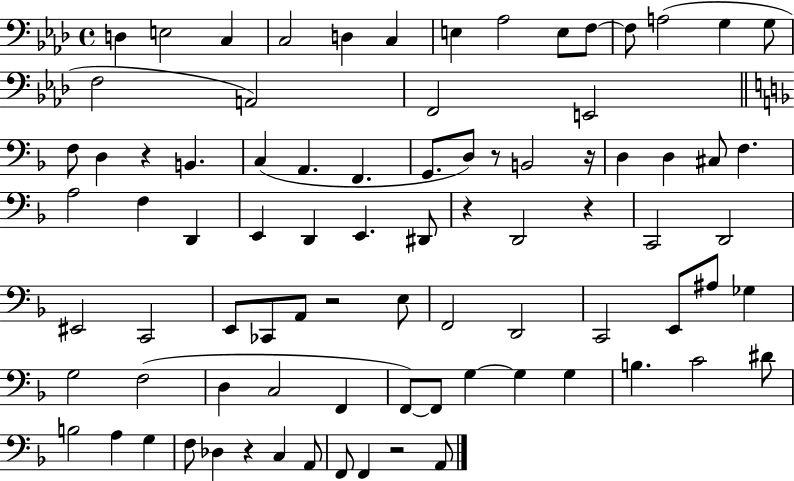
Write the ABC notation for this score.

X:1
T:
M:C
L:1/8
K:Ab clef=bass
=D,2 =E,4 C,2 | C,4 =D,2 C,2 | =E,2 A,4 =E, F,- | F, (=A,4 G,2 G, |
F,4 =A,,4) | F,,4 =E,,4 ||
K:F clef=bass
F, D,2 z2 =B,,3 | (C,2 A,,3 F,,3 | G,,3/2 D,) z =B,,4 z/2 | D,2 D,2 ^C, F,3 |
A,4 F,2 D,,2 | E,,2 D,,2 E,,3 ^D,, | z2 D,,4 z2 | C,,4 D,,4 |
^E,,4 C,,4 | E,, _C,, A,, z4 E, | F,,4 D,,4 | C,,4 E,, ^A, _G,2 |
G,4 (F,4 | D,2 C,4 F,,2 | F,,-) F,, G,2- G,2 G,2 | =B,3 C4 ^D |
=B,4 A,2 G,2 | F, _D,2 z2 C,2 A,, | F,, F,,2 z4 A,, |]